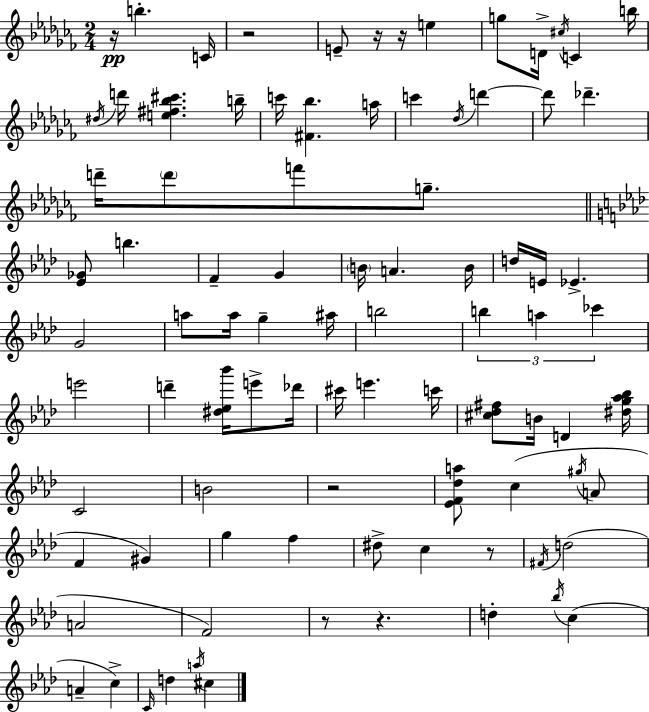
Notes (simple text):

R/s B5/q. C4/s R/h E4/e R/s R/s E5/q G5/e D4/s {C#5/s} C4/q B5/s {D#5/s} D6/s [E5,F#5,Bb5,C#6]/q. B5/s C6/s [F#4,Bb5]/q. A5/s C6/q {Db5/s} D6/q D6/e Db6/q. D6/s D6/e F6/e G5/e. [Eb4,Gb4]/e B5/q. F4/q G4/q B4/s A4/q. B4/s D5/s E4/s Eb4/q. G4/h A5/e A5/s G5/q A#5/s B5/h 3(B5/q A5/q Cb6/q) E6/h D6/q [D#5,Eb5,Bb6]/s E6/e Db6/s C#6/s E6/q. C6/s [C#5,Db5,F#5]/e B4/s D4/q [D#5,G5,Ab5,Bb5]/s C4/h B4/h R/h [Eb4,F4,Db5,A5]/e C5/q {G#5/s} A4/e F4/q G#4/q G5/q F5/q D#5/e C5/q R/e {F#4/s} D5/h A4/h F4/h R/e R/q. D5/q {Bb5/s} C5/q A4/q C5/q {C4/s} D5/q {A5/s} C#5/q